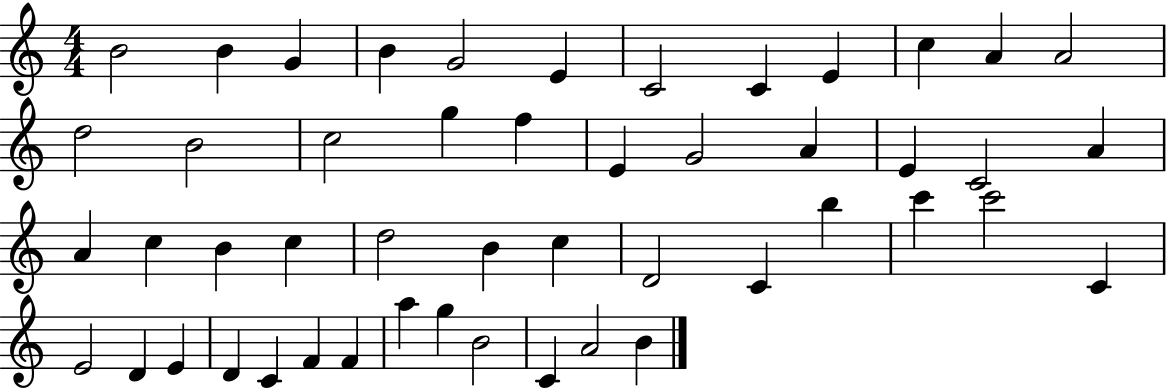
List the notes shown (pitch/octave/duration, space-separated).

B4/h B4/q G4/q B4/q G4/h E4/q C4/h C4/q E4/q C5/q A4/q A4/h D5/h B4/h C5/h G5/q F5/q E4/q G4/h A4/q E4/q C4/h A4/q A4/q C5/q B4/q C5/q D5/h B4/q C5/q D4/h C4/q B5/q C6/q C6/h C4/q E4/h D4/q E4/q D4/q C4/q F4/q F4/q A5/q G5/q B4/h C4/q A4/h B4/q